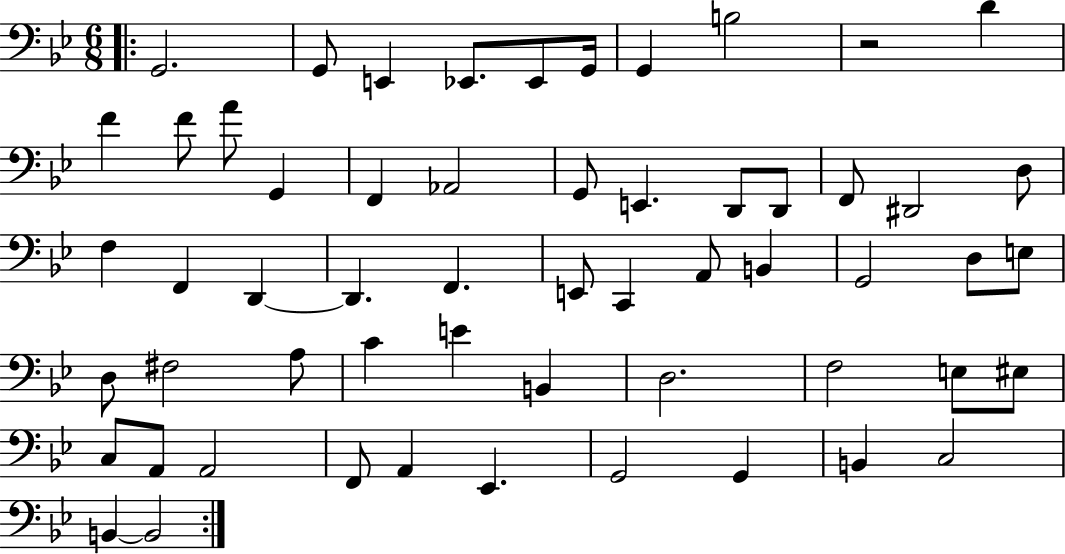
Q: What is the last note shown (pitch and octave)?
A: B2